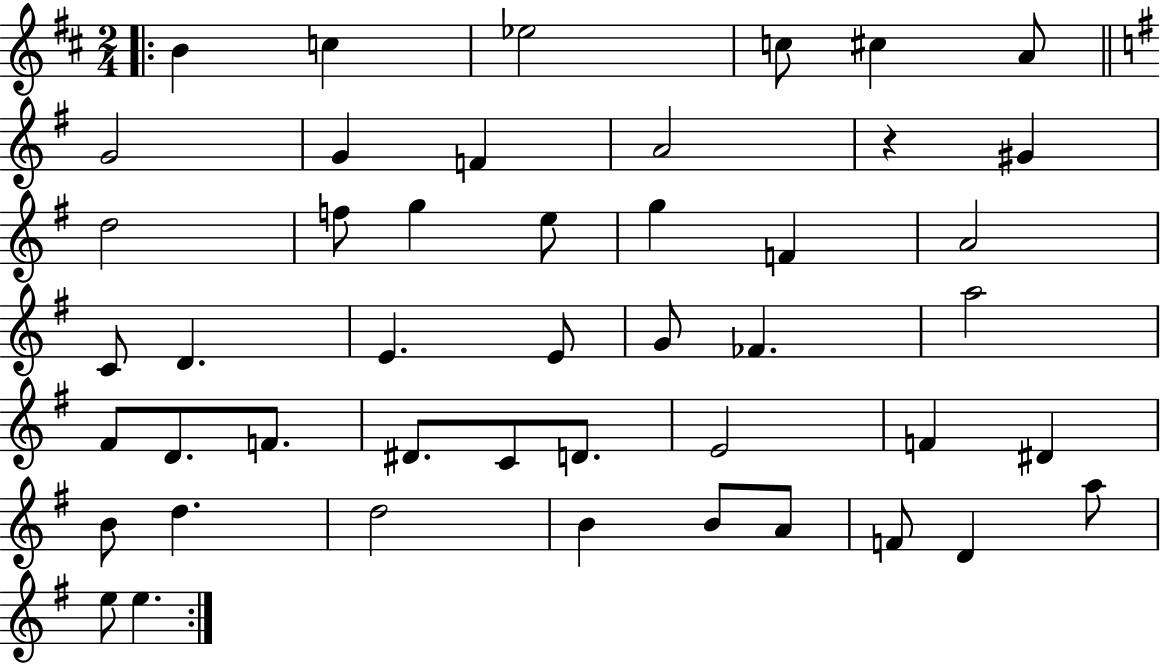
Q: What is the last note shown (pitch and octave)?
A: E5